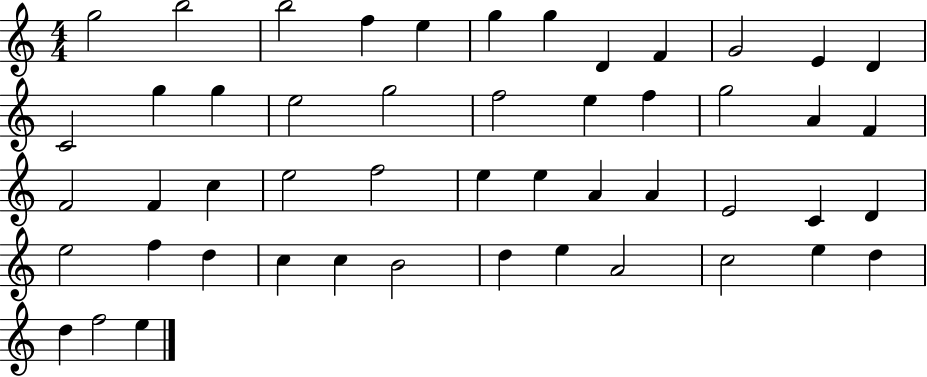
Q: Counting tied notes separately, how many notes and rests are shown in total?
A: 50